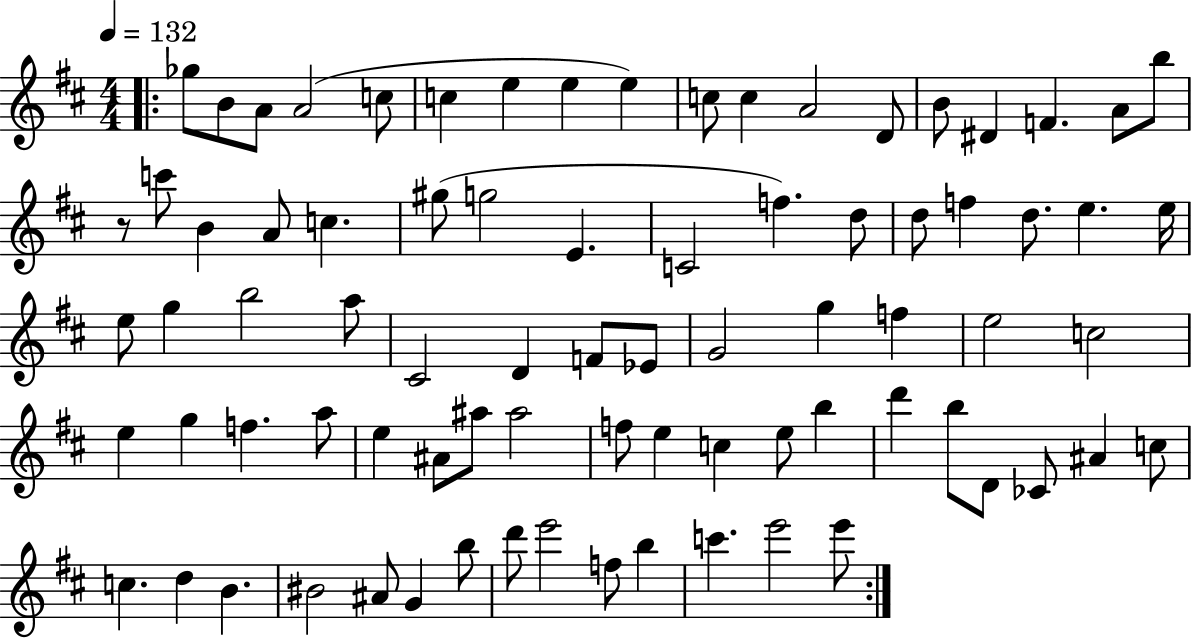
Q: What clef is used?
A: treble